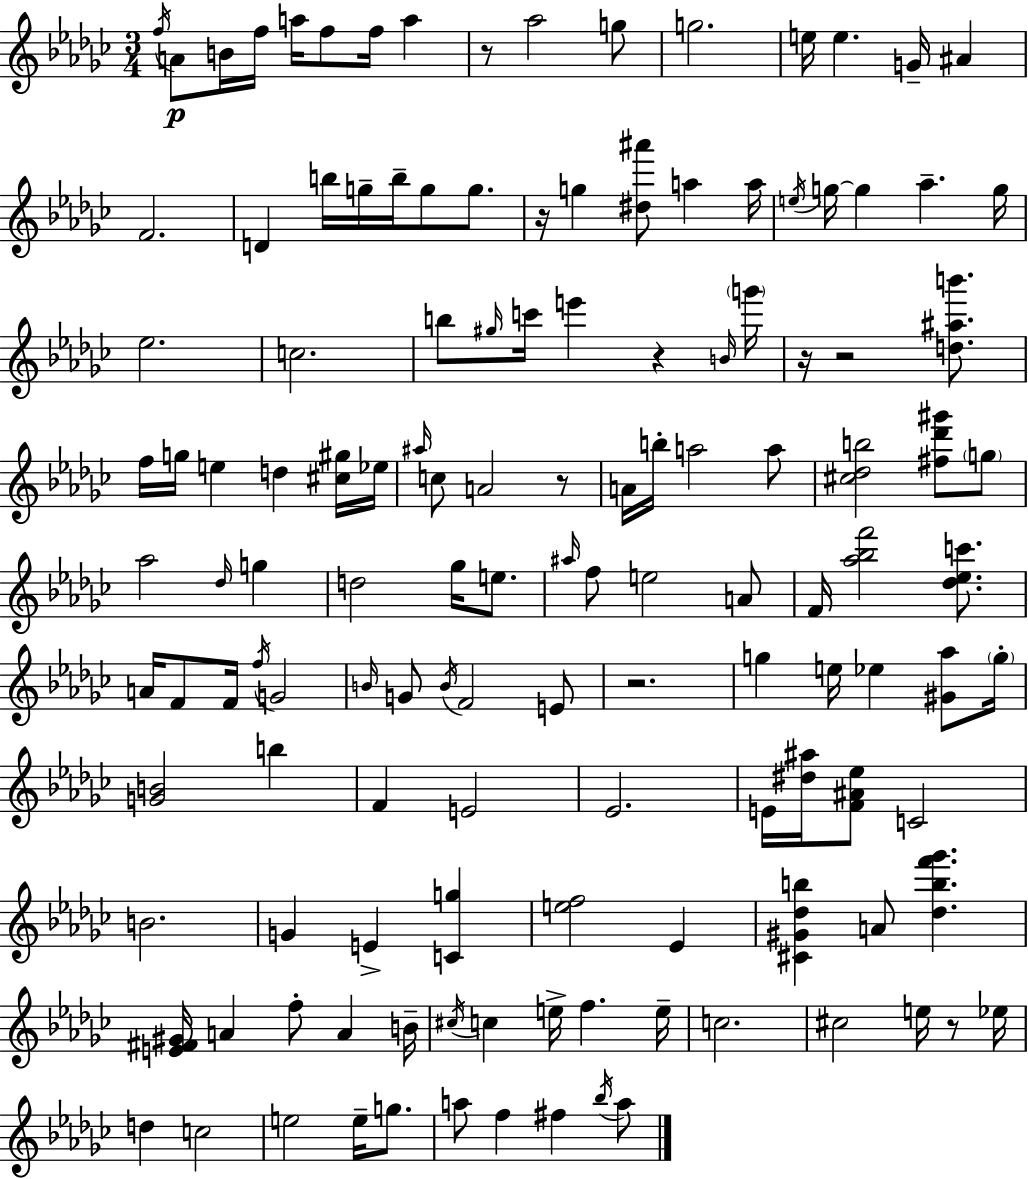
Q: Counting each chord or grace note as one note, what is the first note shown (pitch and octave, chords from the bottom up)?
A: F5